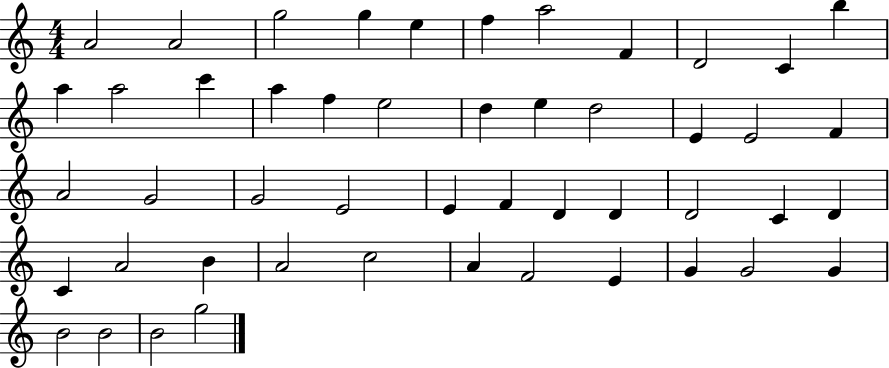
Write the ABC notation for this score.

X:1
T:
M:4/4
L:1/8
K:C
A4 A4 | g4 g2 e2 | f2 a4 F2 | D4 C2 b2 |
a2 a4 c'2 | a2 f2 e4 | d2 e2 d4 | E2 E4 F2 |
A4 G4 | G4 E4 | E2 F2 D2 D2 | D4 C2 D2 |
C2 A4 B2 | A4 c4 | A2 F4 E2 | G2 G4 G2 |
B4 B4 | B4 g4 |]